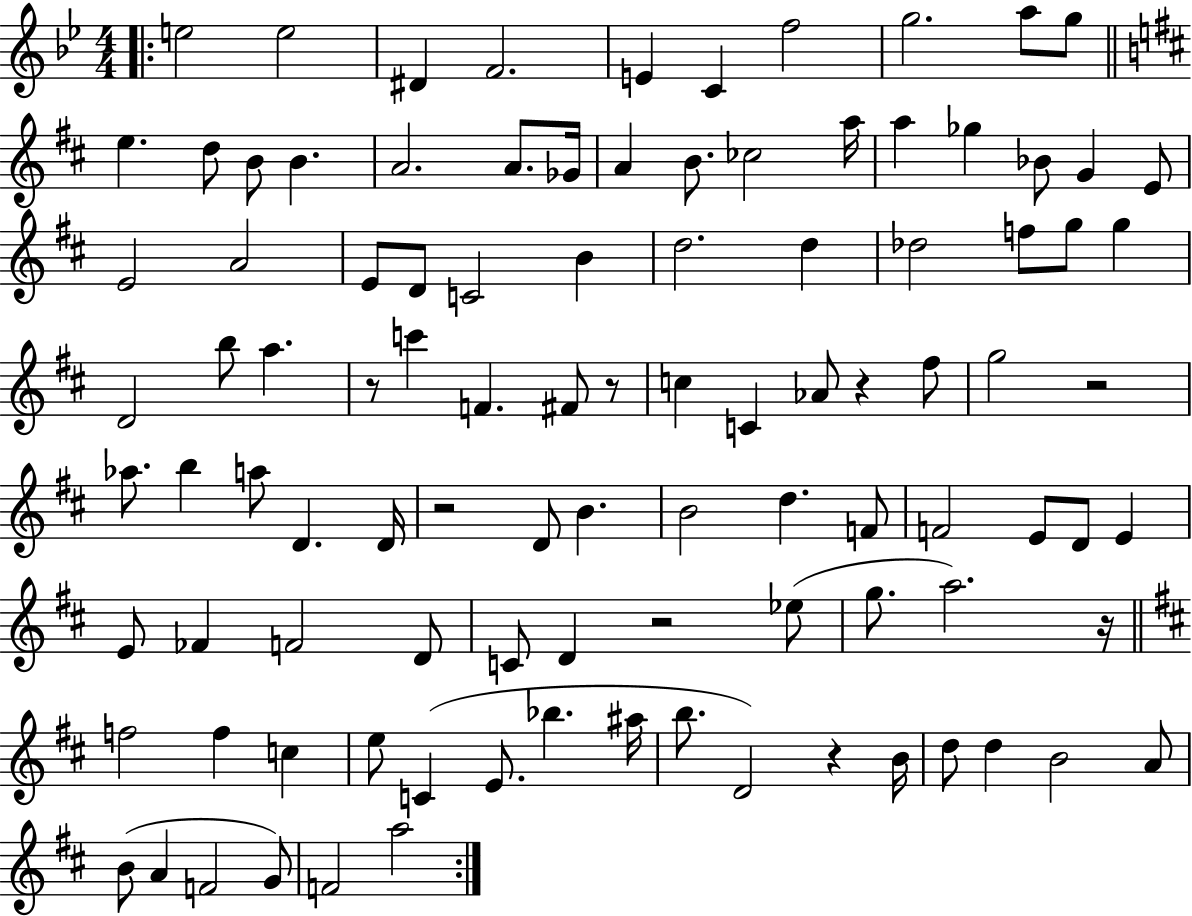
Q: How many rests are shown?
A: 8